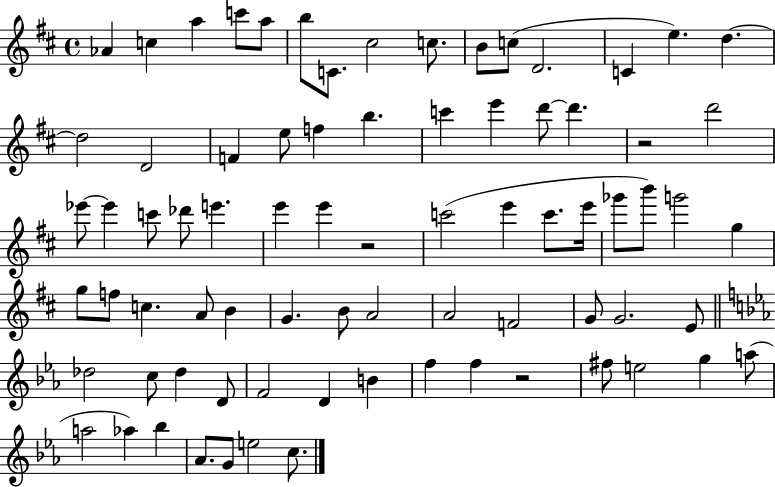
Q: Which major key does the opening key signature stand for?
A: D major